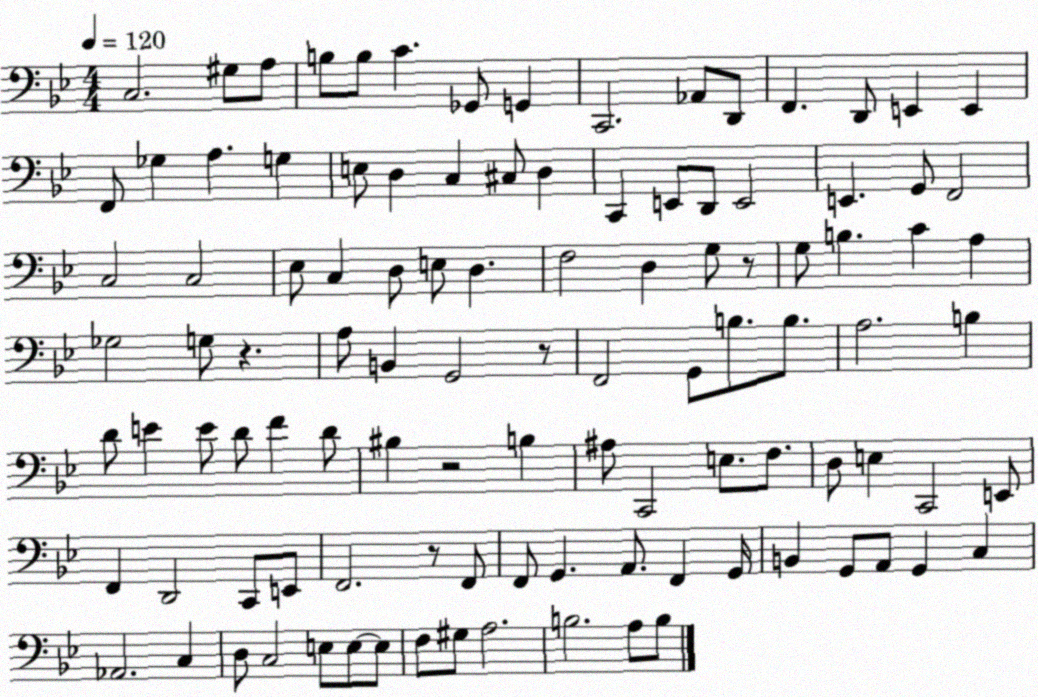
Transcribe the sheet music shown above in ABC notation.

X:1
T:
M:4/4
L:1/8
Q:1/4=120
K:Bb clef=bass
C,6 ^G, A, | =B, =B, C3 _G,, =G,,2 | C,,6 _A,, D,, | F,,3 D,, =E,,2 =E,,2 |
F,, _G,2 A,3 =G,2 | =E, D,2 C,2 ^C, D,2 | C,,2 =E,, D,, =E,,4 | =E,,3 G,, F,,4 |
C,4 C,4 | E, C,2 D, =E, D,3 | F,4 D,2 G, z | G, =B,3 C2 A,2 |
_G,4 =G, z3 | A, =B,,2 G,,4 z | F,,4 G,, =B,3/2 =B,3/2 | A,6 =B,2 |
D =E2 =E D F2 D | ^B,2 z4 =B,2 | ^A, C,,4 =E,3/2 F,3/2 | D, =E,2 C,,4 =E,, |
F,,2 D,,4 C,, =E,, | F,,6 z F,, | F,, G,,3 A,,3/2 F,,2 G,,/2 | =B,,2 G,, A,, G,,2 C,2 |
_A,,6 C,2 | D, C,4 =E, =E,- =E, | F, ^G, A,6 | =B,6 A, =B, |]